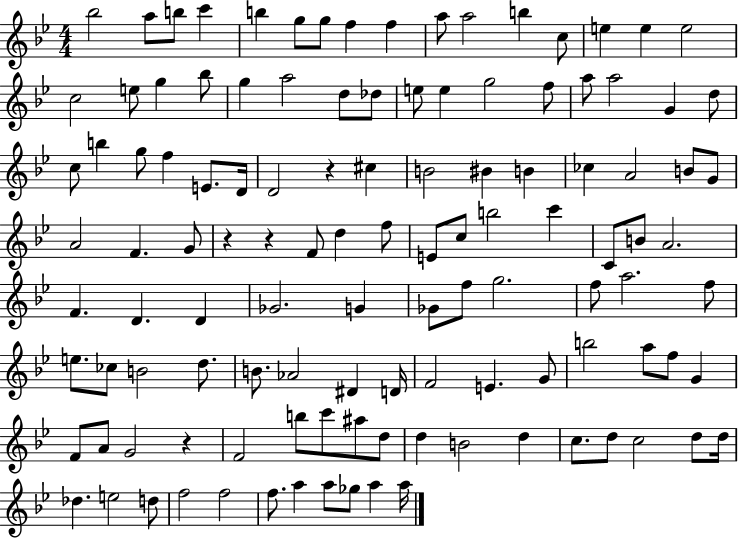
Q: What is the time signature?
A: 4/4